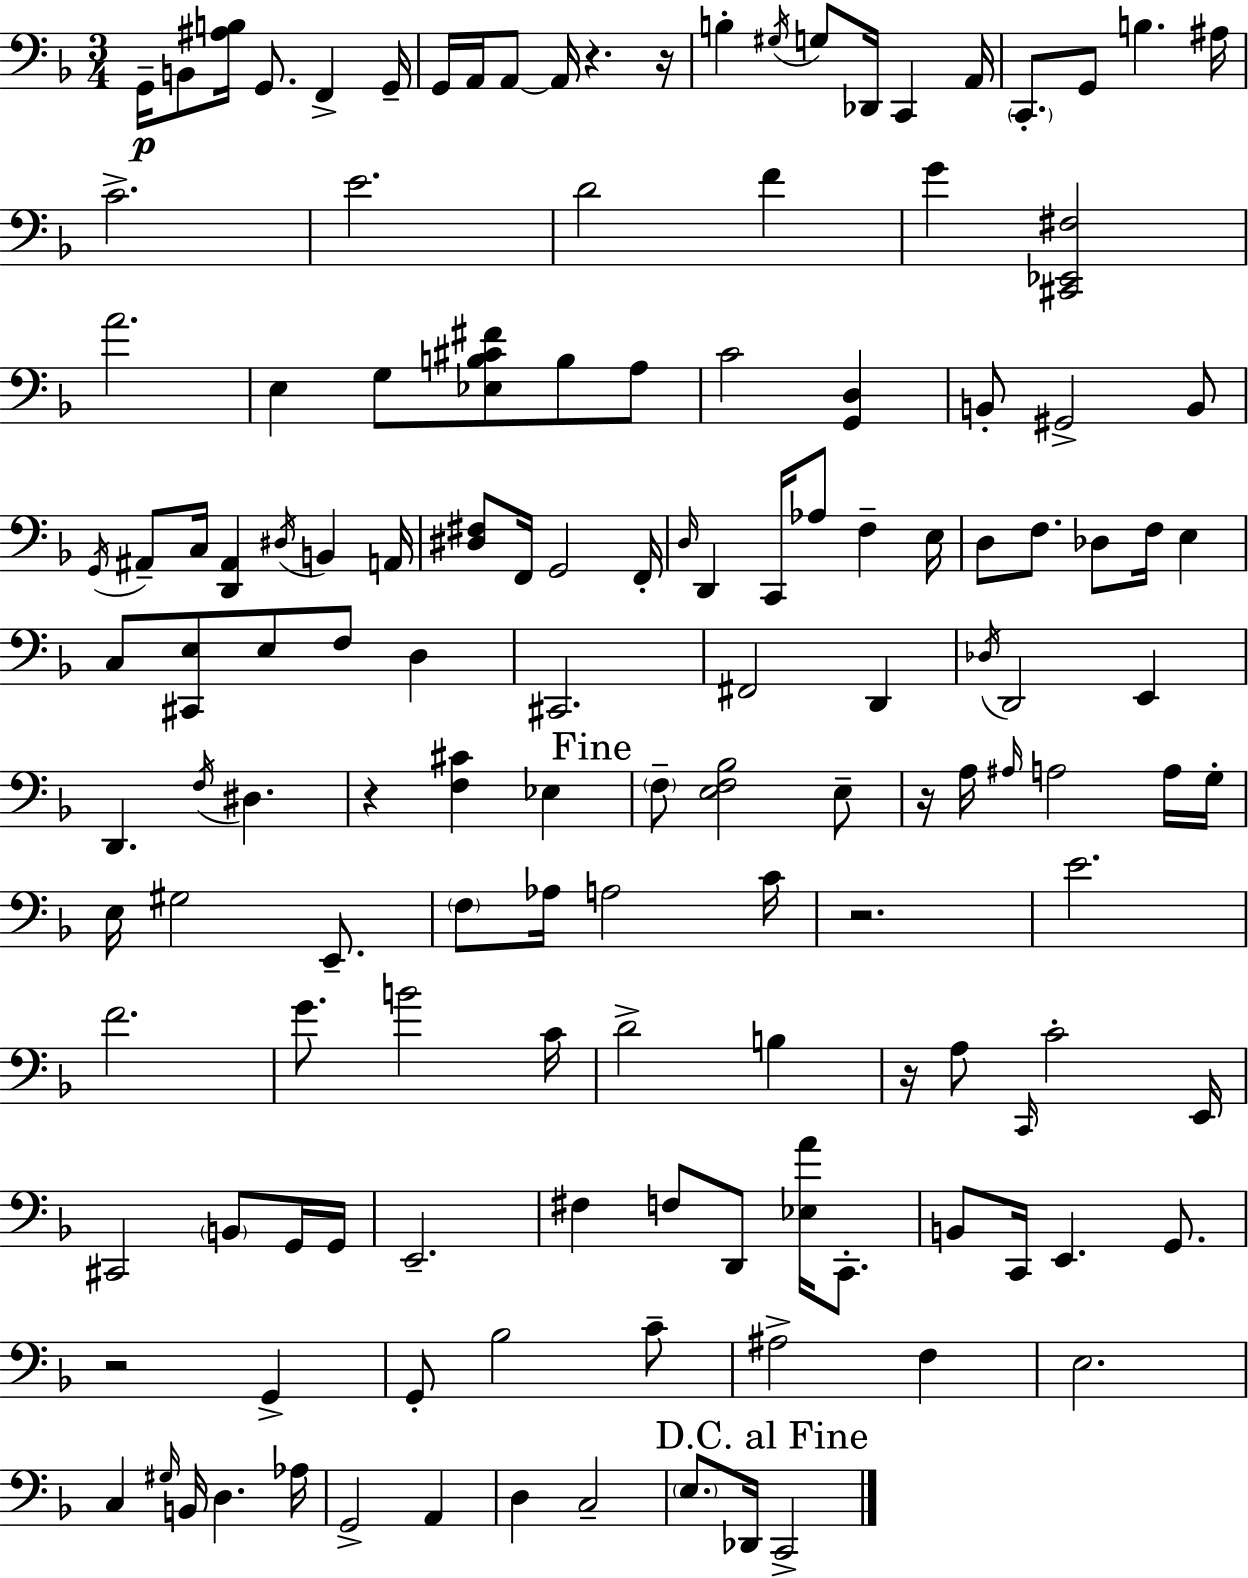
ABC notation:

X:1
T:
M:3/4
L:1/8
K:F clef=bass
!p!!tenuto!G,,/2 =B,, [^A,=B,]/2 G,,3/2 !accent!F,,2 !tenuto!G,,/2 | G,,/2 A,,/2 A,,- A,,/2 z3 z/2 | .=B,2 {/^G,/2} =G, _D,,/2 C,,2 A,,/2 | .C,,3/2 G,, =B,3 ^A,/2 |
!accent!C6 | E6 | D4 F2 | G2 [^C,,_E,,^F,]4 |
A6 | E,2 G, [_E,=B,^C^F] =B, A, | C4 [G,,D,]2 | .=B,, !accent!^G,,4 =B,, |
{/G,,/2} !tenuto!^A,, C,/2 [D,,^A,,]2 {/^D,/2} =B,,2 =A,,/2 | [^D,^F,] =F,,/2 G,,4 .=F,,/2 | {D,/2} D,,2 C,,/2 _A, !tenuto!F,2 E,/2 | D, F,3/2 _D, F,/2 E,2 |
C, [^C,,E,] E, F, D,2 | ^C,,6 | ^F,,4 D,,2 | {/_D,/2} =D,,4 E,,2 |
D,,3 {/F,/2} ^D,3 | z2 [F,^C]2 _E,2 "^Fine"| !tenuto!F, [E,F,B,]4 !tenuto!E, | z/2 A,/2 {^A,/2} =A,4 =A,/2 .G,/2 |
E,/2 ^G,4 !tenuto!E,,3/2 | F, _A,/2 =A,4 C/2 | z6 | E6 |
F6 | G3/2 =B4 C/2 | !accent!D4 =B,2 | z/2 A, {C,,/2} .C4 E,,/2 |
^C,,4 =B,, G,,/2 G,,/2 | !tenuto!E,,6 | ^F,2 =F, D,, [_E,A]/2 .C,,3/2 | =B,, C,,/2 E,,3 G,,3/2 |
z4 !accent!G,,2 | .G,, B,4 !tenuto!C | !accent!^A,4 F,2 | E,6 |
C,2 {^G,/2} =B,,/2 D,3 _A,/2 | !accent!G,,4 A,,2 | D,2 !tenuto!C,4 | E,3/2 _D,,/2 !accent!C,,4 "^D.C. al Fine"|]